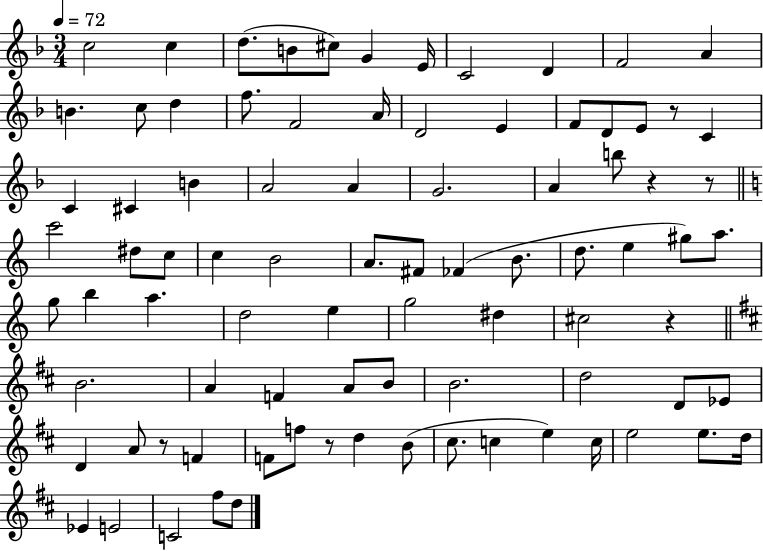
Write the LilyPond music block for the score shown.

{
  \clef treble
  \numericTimeSignature
  \time 3/4
  \key f \major
  \tempo 4 = 72
  c''2 c''4 | d''8.( b'8 cis''8) g'4 e'16 | c'2 d'4 | f'2 a'4 | \break b'4. c''8 d''4 | f''8. f'2 a'16 | d'2 e'4 | f'8 d'8 e'8 r8 c'4 | \break c'4 cis'4 b'4 | a'2 a'4 | g'2. | a'4 b''8 r4 r8 | \break \bar "||" \break \key c \major c'''2 dis''8 c''8 | c''4 b'2 | a'8. fis'8 fes'4( b'8. | d''8. e''4 gis''8) a''8. | \break g''8 b''4 a''4. | d''2 e''4 | g''2 dis''4 | cis''2 r4 | \break \bar "||" \break \key b \minor b'2. | a'4 f'4 a'8 b'8 | b'2. | d''2 d'8 ees'8 | \break d'4 a'8 r8 f'4 | f'8 f''8 r8 d''4 b'8( | cis''8. c''4 e''4) c''16 | e''2 e''8. d''16 | \break ees'4 e'2 | c'2 fis''8 d''8 | \bar "|."
}